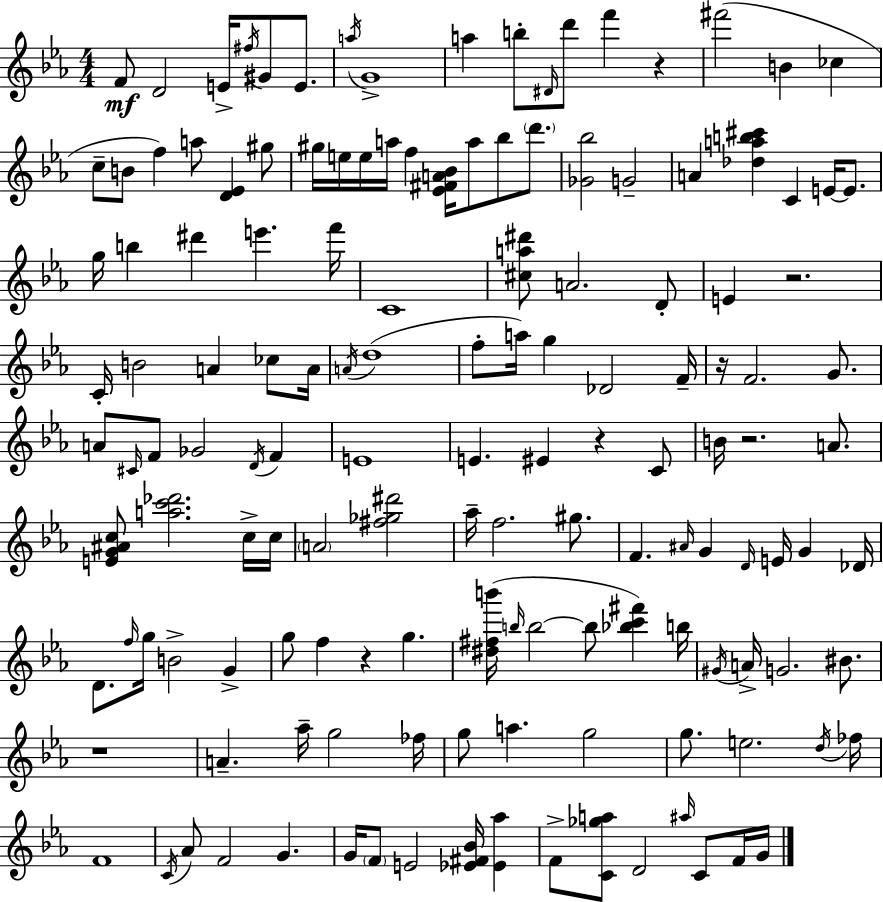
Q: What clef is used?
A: treble